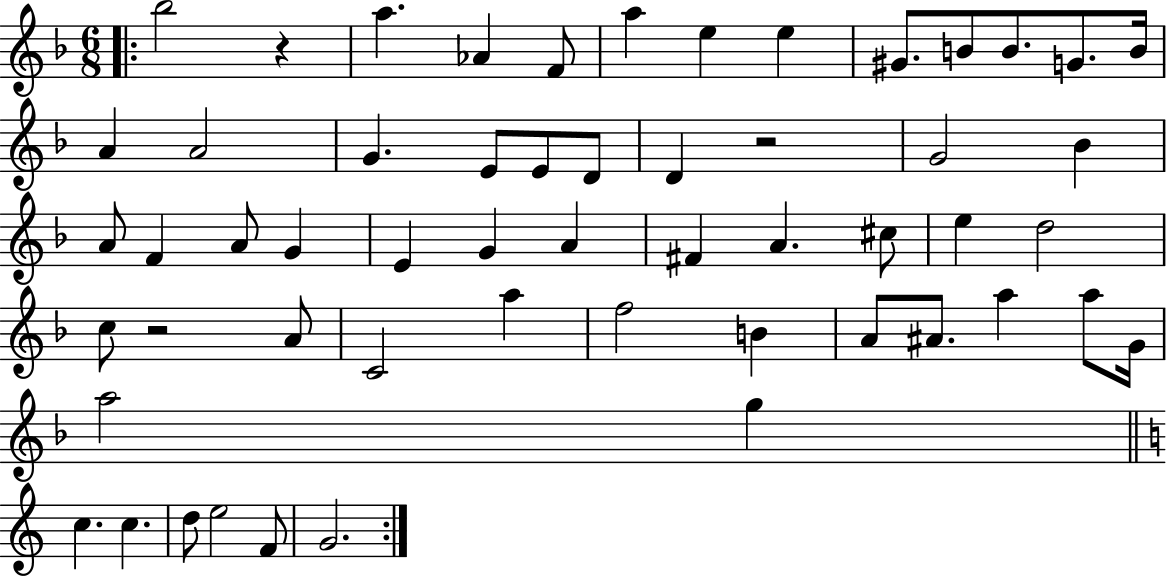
X:1
T:
M:6/8
L:1/8
K:F
|: b4 z2 | a3 _A2 F | a2 e2 e2 | ^G3/2 =B =B3/2 =G3/2 =B/2 |
A2 A4 | G3 E E D | D2 z4 | G4 B2 |
A F2 A G2 | E2 G2 A2 | ^F2 A3 ^c | e2 d4 |
c z4 A | C4 a2 | f4 =B2 | A ^A3/2 =a2 =a G/2 |
a4 g2 ||
K:C
c3 c3 | d e4 F | G6 :|